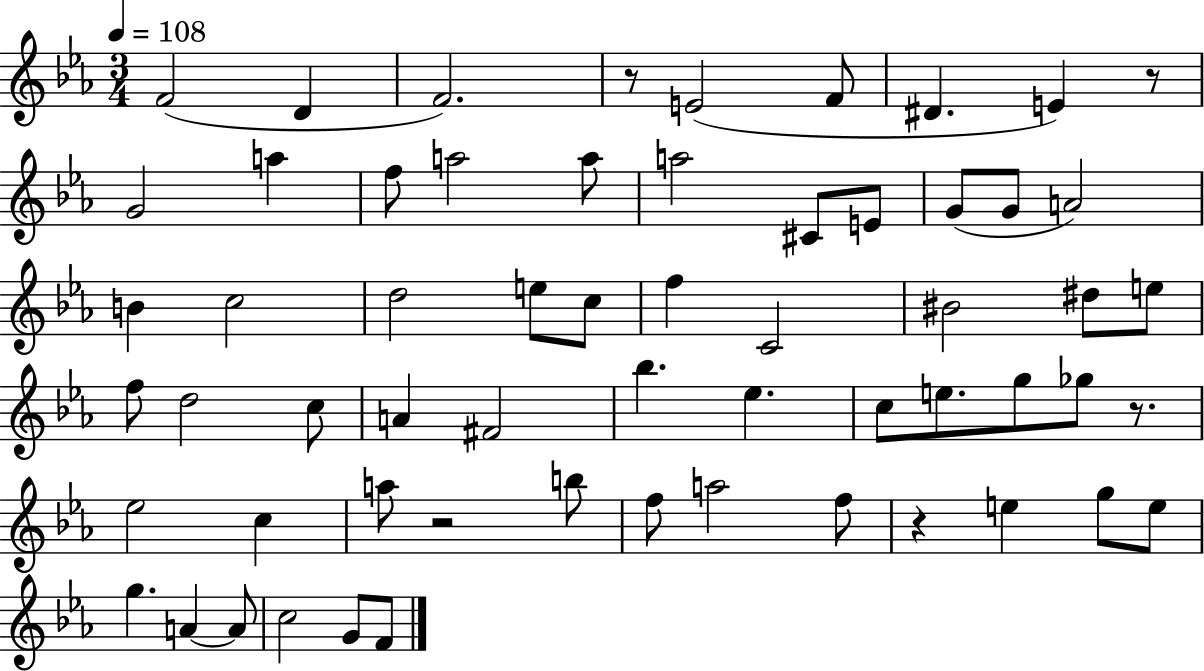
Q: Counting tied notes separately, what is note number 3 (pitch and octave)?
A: F4